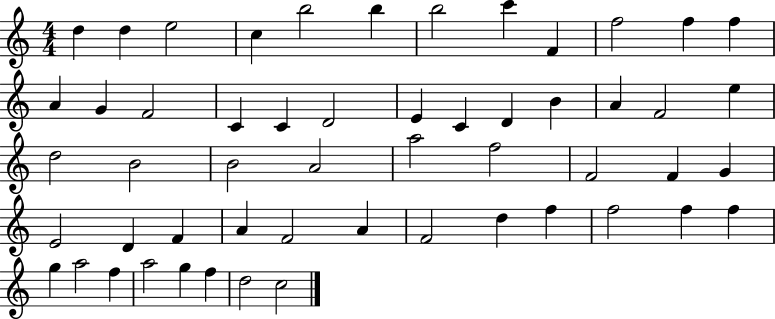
D5/q D5/q E5/h C5/q B5/h B5/q B5/h C6/q F4/q F5/h F5/q F5/q A4/q G4/q F4/h C4/q C4/q D4/h E4/q C4/q D4/q B4/q A4/q F4/h E5/q D5/h B4/h B4/h A4/h A5/h F5/h F4/h F4/q G4/q E4/h D4/q F4/q A4/q F4/h A4/q F4/h D5/q F5/q F5/h F5/q F5/q G5/q A5/h F5/q A5/h G5/q F5/q D5/h C5/h